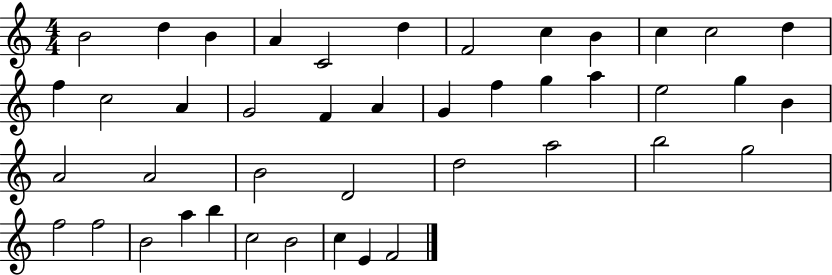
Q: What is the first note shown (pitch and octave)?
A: B4